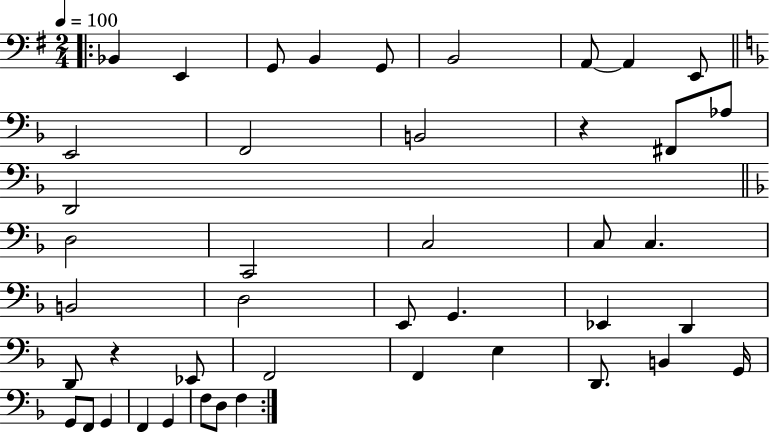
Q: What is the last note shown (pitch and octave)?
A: F3